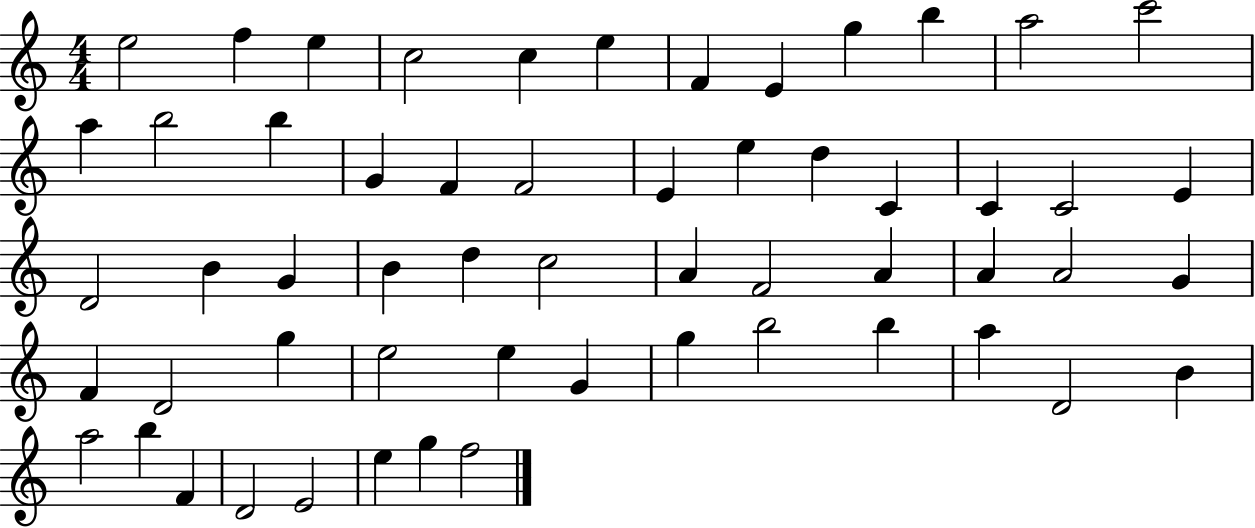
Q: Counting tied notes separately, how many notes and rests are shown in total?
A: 57